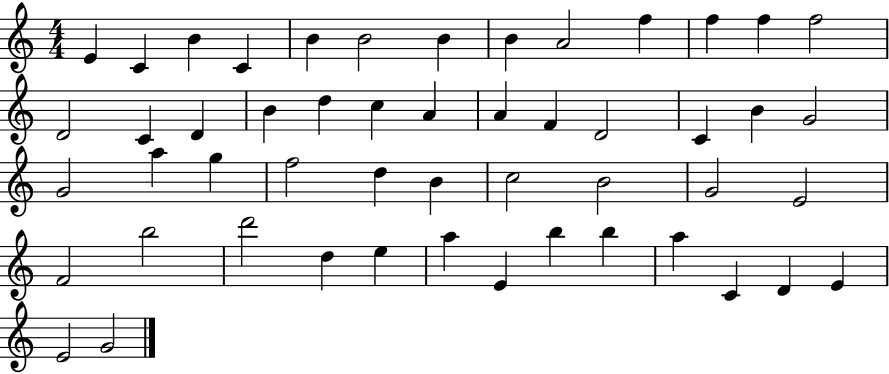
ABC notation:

X:1
T:
M:4/4
L:1/8
K:C
E2 C2 B2 C2 | B2 B4 B2 | B2 A4 f2 | f2 f2 f4 |
D4 C2 D2 | B2 d2 c2 A2 | A2 F2 D4 | C2 B2 G4 |
G4 a2 g2 | f4 d2 B2 | c4 B4 | G4 E4 |
F4 b4 | d'4 d2 e2 | a2 E2 b2 b2 | a2 C2 D2 E2 |
E4 G4 |]